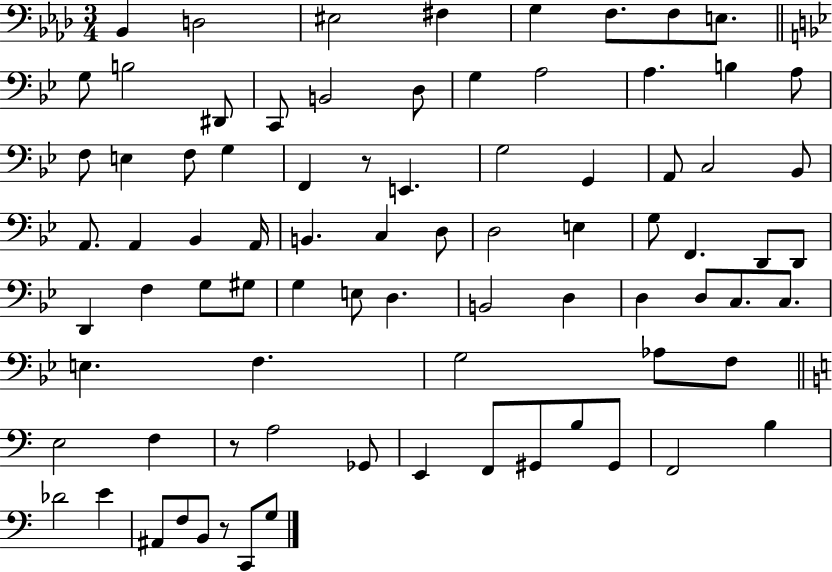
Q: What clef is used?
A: bass